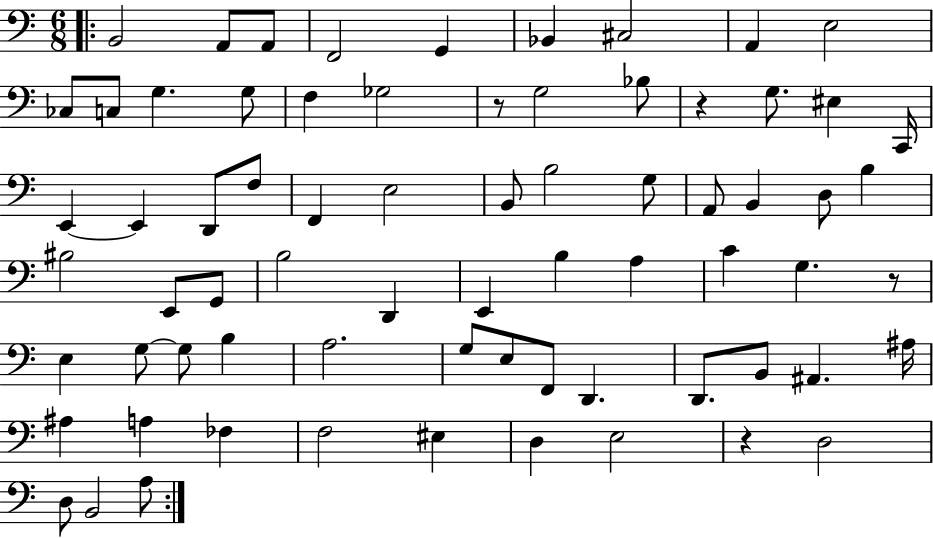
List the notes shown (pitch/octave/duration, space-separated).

B2/h A2/e A2/e F2/h G2/q Bb2/q C#3/h A2/q E3/h Cb3/e C3/e G3/q. G3/e F3/q Gb3/h R/e G3/h Bb3/e R/q G3/e. E#3/q C2/s E2/q E2/q D2/e F3/e F2/q E3/h B2/e B3/h G3/e A2/e B2/q D3/e B3/q B#3/h E2/e G2/e B3/h D2/q E2/q B3/q A3/q C4/q G3/q. R/e E3/q G3/e G3/e B3/q A3/h. G3/e E3/e F2/e D2/q. D2/e. B2/e A#2/q. A#3/s A#3/q A3/q Fb3/q F3/h E#3/q D3/q E3/h R/q D3/h D3/e B2/h A3/e